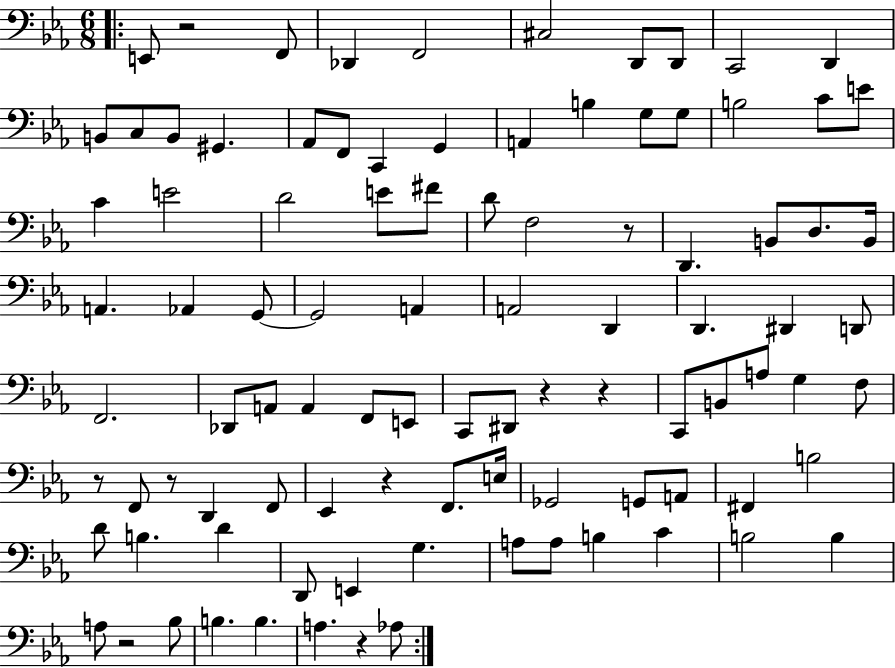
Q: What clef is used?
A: bass